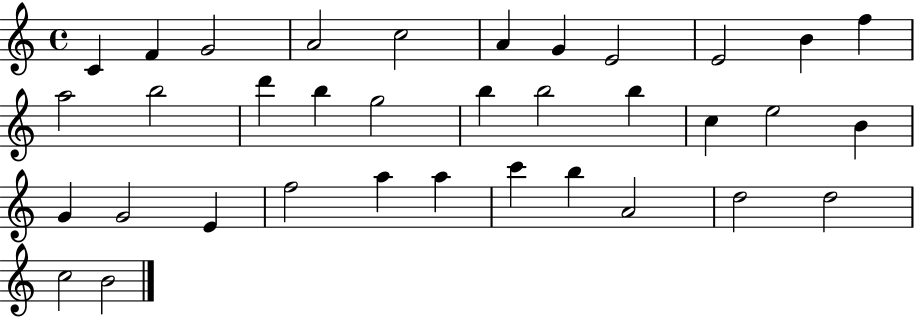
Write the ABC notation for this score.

X:1
T:
M:C
L:1/8
K:C
C2 F2 G4 | A4 c4 | A2 G2 E4 | E4 B2 f2 |
a4 b4 | d'2 b2 g4 | b2 b4 b2 | c2 e4 B2 |
G2 G4 E2 | f4 a2 a2 | c'2 b2 A4 | d4 d4 |
c4 B4 |]